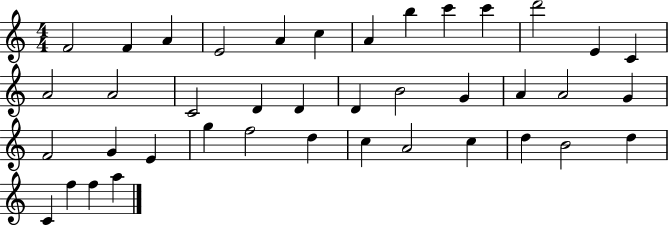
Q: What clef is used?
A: treble